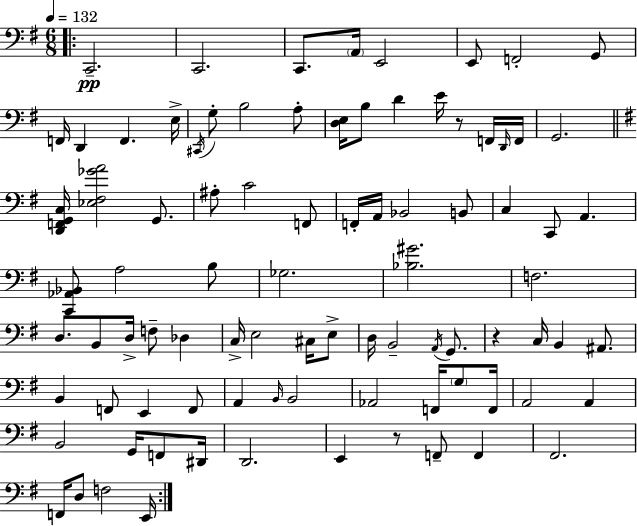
X:1
T:
M:6/8
L:1/8
Q:1/4=132
K:Em clef=bass
|: !pp!!tenuto!C,,6 | C,,6 | C,,3/2 A,,/2 E,,4 | E,, .=F,,4 G,, |
=F,,/2 D,,2 =F,,3 !accent!E,/2 | {/^C,,/2} .G, B,4 .A, | [D,E,]/2 B, D2 E/2 z =F,,/2 {D,,/2} =F,,/2 | G,,6 ||
K:G clef=bass
[D,,=F,,G,,C,]/2 [_E,^F,_GA]4 =G,,3/2 | .^A, C4 =F,, | .=F,,/2 A,,/2 _B,,4 =B,, | C,2 C,, A,,3 |
[C,,_A,,_B,,] =A,4 =B, | _G,6 | [_B,^G]6 | =F,6 |
D,3/2 B,, !accent!D,/2 !tenuto!=F, _D,2 | !accent!C,/2 E,4 ^C,/2 !accent!E, | D,/2 !tenuto!B,,4 {/A,,/2} G,,3/2 | z2 C,/2 B,,2 ^A,,3/2 |
B,,2 =F,, E,,2 =F,, | A,,2 {B,,/2} B,,4 | _A,,4 =F,,/2 G, =F,,/2 | A,,4 A,,2 |
B,,4 G,,/2 =F,, ^D,,/2 | D,,6 | E,,2 z !tenuto!=F,, =F,,2 | F,,6 |
=F,,/2 D, =F,4 E,,/2 :|